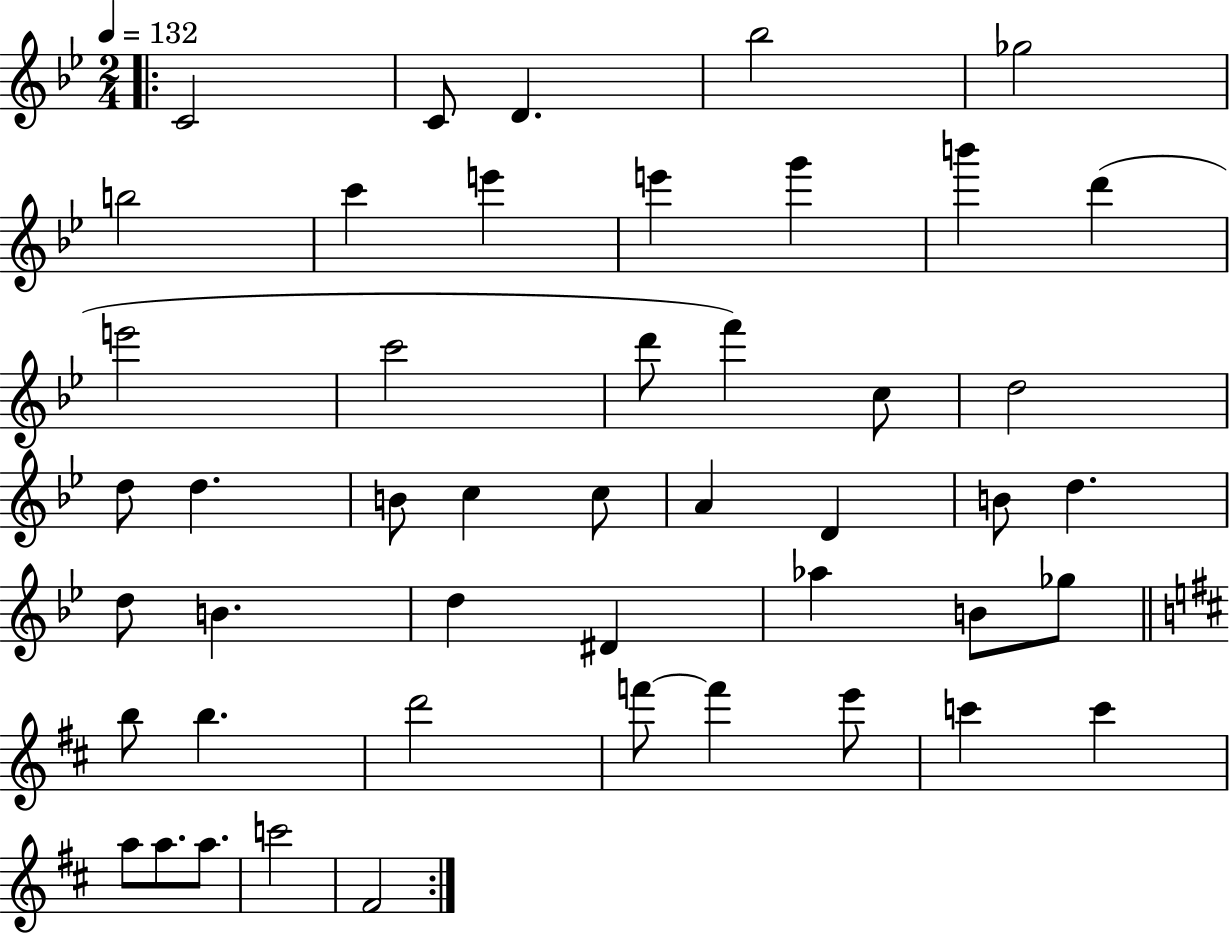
C4/h C4/e D4/q. Bb5/h Gb5/h B5/h C6/q E6/q E6/q G6/q B6/q D6/q E6/h C6/h D6/e F6/q C5/e D5/h D5/e D5/q. B4/e C5/q C5/e A4/q D4/q B4/e D5/q. D5/e B4/q. D5/q D#4/q Ab5/q B4/e Gb5/e B5/e B5/q. D6/h F6/e F6/q E6/e C6/q C6/q A5/e A5/e. A5/e. C6/h F#4/h